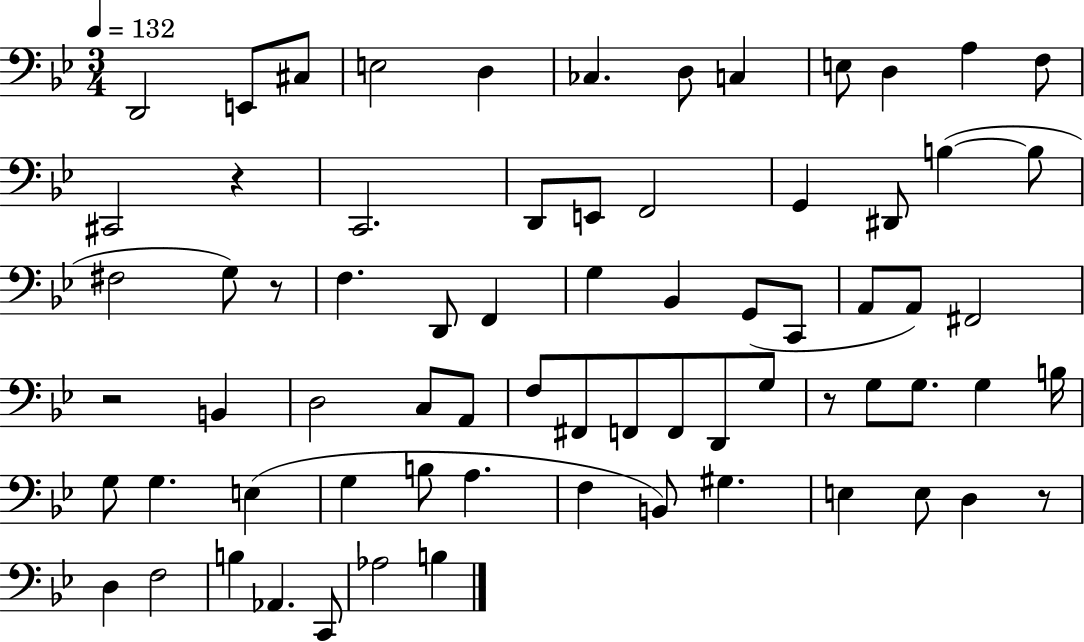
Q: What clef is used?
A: bass